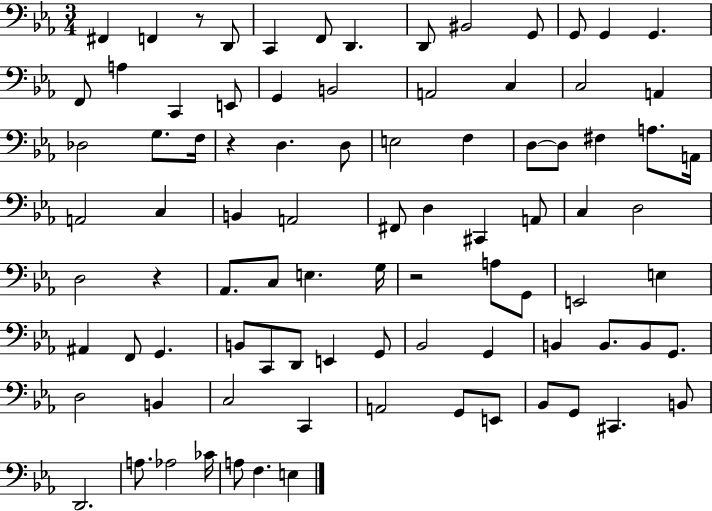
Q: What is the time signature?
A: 3/4